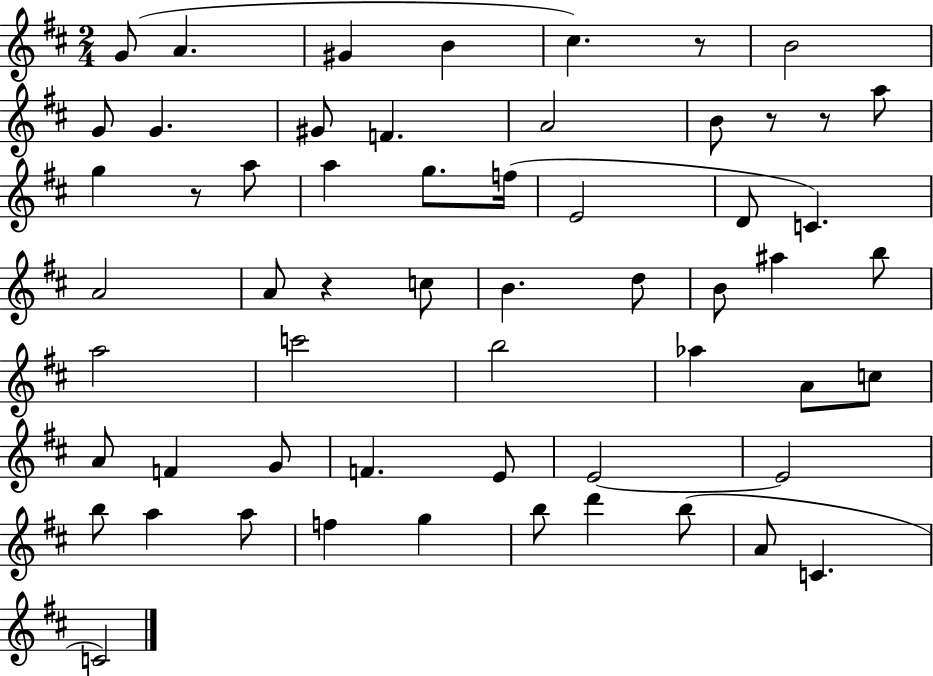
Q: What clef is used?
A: treble